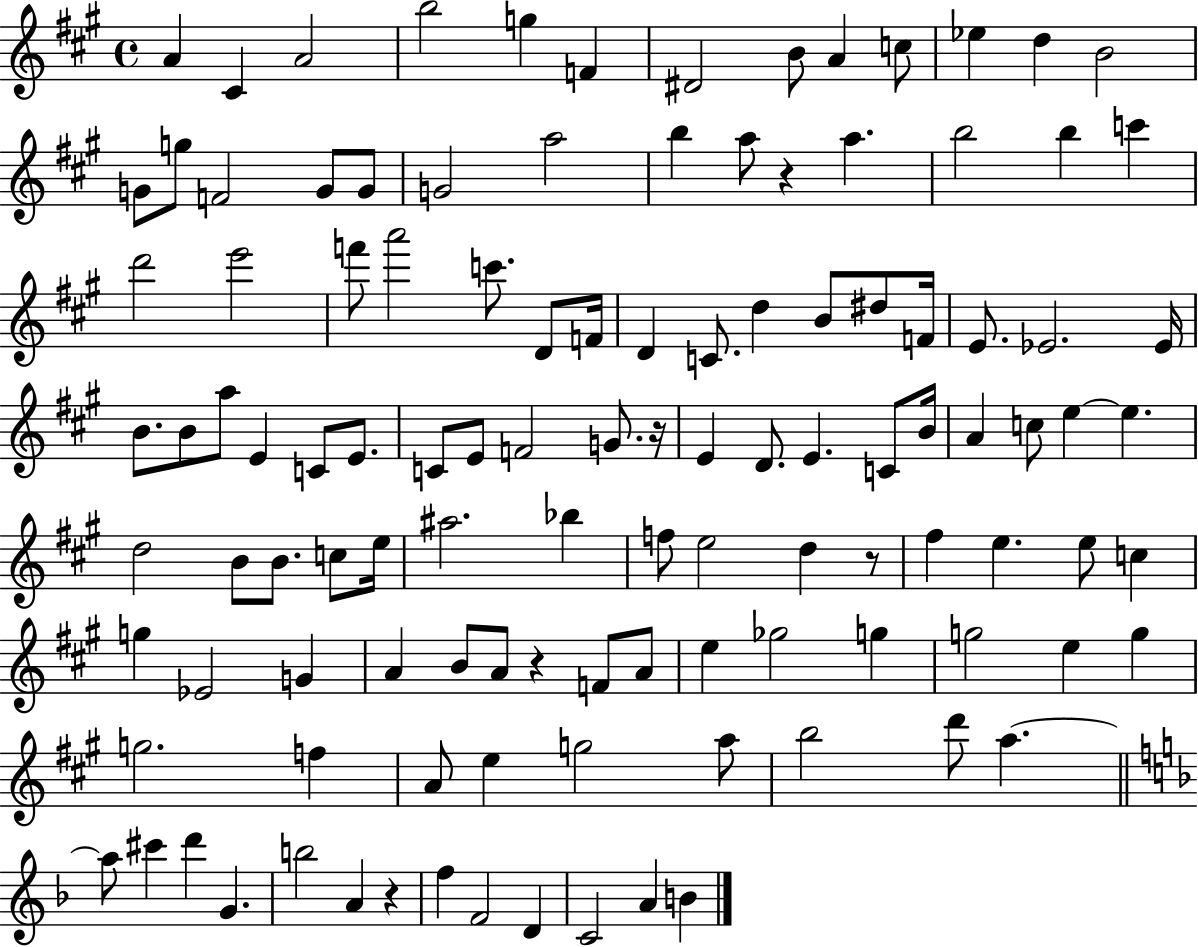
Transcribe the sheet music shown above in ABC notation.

X:1
T:
M:C
L:1/8
K:A
A2 C2 A4 | b4 =g2 =F2 | ^D4 B A2 =c | _e2 d2 B4 |
=G =g =F4 =G =G | =G4 a4 | b2 a z2 a3 | b4 b2 =c'2 |
d'4 e'4 | =f' a'4 =c'3/2 D =F/2 | D2 =C3/2 d2 B ^d =F/2 | E3/2 _E6 _E/2 |
B3/2 B a E2 =C E3/2 | =C E =F4 =G3/2 z/2 | E2 D3/2 E3 =C B/2 | A2 =c e2- e3 |
d4 B B3/2 =c e/2 | ^a6 _b2 | =f e4 d2 z | f2 e3 e =c2 |
=g2 _E4 =G2 | A2 B A z2 =F A | e2 _g4 =g2 | =g4 e2 =g2 |
=g6 =f2 | A e2 =g4 a | b4 d' a3- ||
K:F
a ^c'2 d'2 G3 | =b4 A2 z2 | f2 F4 D2 | C4 A2 =B2 |]